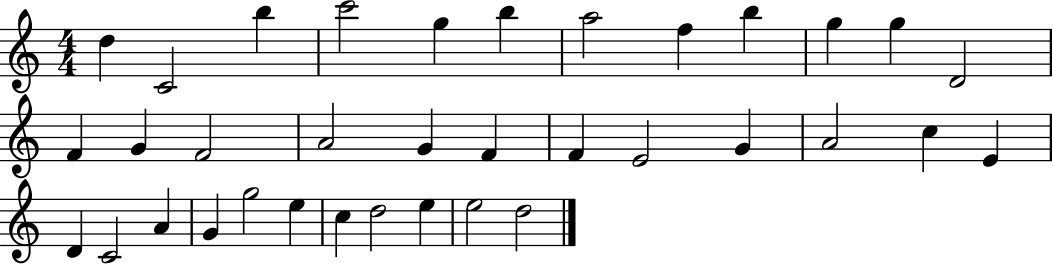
D5/q C4/h B5/q C6/h G5/q B5/q A5/h F5/q B5/q G5/q G5/q D4/h F4/q G4/q F4/h A4/h G4/q F4/q F4/q E4/h G4/q A4/h C5/q E4/q D4/q C4/h A4/q G4/q G5/h E5/q C5/q D5/h E5/q E5/h D5/h